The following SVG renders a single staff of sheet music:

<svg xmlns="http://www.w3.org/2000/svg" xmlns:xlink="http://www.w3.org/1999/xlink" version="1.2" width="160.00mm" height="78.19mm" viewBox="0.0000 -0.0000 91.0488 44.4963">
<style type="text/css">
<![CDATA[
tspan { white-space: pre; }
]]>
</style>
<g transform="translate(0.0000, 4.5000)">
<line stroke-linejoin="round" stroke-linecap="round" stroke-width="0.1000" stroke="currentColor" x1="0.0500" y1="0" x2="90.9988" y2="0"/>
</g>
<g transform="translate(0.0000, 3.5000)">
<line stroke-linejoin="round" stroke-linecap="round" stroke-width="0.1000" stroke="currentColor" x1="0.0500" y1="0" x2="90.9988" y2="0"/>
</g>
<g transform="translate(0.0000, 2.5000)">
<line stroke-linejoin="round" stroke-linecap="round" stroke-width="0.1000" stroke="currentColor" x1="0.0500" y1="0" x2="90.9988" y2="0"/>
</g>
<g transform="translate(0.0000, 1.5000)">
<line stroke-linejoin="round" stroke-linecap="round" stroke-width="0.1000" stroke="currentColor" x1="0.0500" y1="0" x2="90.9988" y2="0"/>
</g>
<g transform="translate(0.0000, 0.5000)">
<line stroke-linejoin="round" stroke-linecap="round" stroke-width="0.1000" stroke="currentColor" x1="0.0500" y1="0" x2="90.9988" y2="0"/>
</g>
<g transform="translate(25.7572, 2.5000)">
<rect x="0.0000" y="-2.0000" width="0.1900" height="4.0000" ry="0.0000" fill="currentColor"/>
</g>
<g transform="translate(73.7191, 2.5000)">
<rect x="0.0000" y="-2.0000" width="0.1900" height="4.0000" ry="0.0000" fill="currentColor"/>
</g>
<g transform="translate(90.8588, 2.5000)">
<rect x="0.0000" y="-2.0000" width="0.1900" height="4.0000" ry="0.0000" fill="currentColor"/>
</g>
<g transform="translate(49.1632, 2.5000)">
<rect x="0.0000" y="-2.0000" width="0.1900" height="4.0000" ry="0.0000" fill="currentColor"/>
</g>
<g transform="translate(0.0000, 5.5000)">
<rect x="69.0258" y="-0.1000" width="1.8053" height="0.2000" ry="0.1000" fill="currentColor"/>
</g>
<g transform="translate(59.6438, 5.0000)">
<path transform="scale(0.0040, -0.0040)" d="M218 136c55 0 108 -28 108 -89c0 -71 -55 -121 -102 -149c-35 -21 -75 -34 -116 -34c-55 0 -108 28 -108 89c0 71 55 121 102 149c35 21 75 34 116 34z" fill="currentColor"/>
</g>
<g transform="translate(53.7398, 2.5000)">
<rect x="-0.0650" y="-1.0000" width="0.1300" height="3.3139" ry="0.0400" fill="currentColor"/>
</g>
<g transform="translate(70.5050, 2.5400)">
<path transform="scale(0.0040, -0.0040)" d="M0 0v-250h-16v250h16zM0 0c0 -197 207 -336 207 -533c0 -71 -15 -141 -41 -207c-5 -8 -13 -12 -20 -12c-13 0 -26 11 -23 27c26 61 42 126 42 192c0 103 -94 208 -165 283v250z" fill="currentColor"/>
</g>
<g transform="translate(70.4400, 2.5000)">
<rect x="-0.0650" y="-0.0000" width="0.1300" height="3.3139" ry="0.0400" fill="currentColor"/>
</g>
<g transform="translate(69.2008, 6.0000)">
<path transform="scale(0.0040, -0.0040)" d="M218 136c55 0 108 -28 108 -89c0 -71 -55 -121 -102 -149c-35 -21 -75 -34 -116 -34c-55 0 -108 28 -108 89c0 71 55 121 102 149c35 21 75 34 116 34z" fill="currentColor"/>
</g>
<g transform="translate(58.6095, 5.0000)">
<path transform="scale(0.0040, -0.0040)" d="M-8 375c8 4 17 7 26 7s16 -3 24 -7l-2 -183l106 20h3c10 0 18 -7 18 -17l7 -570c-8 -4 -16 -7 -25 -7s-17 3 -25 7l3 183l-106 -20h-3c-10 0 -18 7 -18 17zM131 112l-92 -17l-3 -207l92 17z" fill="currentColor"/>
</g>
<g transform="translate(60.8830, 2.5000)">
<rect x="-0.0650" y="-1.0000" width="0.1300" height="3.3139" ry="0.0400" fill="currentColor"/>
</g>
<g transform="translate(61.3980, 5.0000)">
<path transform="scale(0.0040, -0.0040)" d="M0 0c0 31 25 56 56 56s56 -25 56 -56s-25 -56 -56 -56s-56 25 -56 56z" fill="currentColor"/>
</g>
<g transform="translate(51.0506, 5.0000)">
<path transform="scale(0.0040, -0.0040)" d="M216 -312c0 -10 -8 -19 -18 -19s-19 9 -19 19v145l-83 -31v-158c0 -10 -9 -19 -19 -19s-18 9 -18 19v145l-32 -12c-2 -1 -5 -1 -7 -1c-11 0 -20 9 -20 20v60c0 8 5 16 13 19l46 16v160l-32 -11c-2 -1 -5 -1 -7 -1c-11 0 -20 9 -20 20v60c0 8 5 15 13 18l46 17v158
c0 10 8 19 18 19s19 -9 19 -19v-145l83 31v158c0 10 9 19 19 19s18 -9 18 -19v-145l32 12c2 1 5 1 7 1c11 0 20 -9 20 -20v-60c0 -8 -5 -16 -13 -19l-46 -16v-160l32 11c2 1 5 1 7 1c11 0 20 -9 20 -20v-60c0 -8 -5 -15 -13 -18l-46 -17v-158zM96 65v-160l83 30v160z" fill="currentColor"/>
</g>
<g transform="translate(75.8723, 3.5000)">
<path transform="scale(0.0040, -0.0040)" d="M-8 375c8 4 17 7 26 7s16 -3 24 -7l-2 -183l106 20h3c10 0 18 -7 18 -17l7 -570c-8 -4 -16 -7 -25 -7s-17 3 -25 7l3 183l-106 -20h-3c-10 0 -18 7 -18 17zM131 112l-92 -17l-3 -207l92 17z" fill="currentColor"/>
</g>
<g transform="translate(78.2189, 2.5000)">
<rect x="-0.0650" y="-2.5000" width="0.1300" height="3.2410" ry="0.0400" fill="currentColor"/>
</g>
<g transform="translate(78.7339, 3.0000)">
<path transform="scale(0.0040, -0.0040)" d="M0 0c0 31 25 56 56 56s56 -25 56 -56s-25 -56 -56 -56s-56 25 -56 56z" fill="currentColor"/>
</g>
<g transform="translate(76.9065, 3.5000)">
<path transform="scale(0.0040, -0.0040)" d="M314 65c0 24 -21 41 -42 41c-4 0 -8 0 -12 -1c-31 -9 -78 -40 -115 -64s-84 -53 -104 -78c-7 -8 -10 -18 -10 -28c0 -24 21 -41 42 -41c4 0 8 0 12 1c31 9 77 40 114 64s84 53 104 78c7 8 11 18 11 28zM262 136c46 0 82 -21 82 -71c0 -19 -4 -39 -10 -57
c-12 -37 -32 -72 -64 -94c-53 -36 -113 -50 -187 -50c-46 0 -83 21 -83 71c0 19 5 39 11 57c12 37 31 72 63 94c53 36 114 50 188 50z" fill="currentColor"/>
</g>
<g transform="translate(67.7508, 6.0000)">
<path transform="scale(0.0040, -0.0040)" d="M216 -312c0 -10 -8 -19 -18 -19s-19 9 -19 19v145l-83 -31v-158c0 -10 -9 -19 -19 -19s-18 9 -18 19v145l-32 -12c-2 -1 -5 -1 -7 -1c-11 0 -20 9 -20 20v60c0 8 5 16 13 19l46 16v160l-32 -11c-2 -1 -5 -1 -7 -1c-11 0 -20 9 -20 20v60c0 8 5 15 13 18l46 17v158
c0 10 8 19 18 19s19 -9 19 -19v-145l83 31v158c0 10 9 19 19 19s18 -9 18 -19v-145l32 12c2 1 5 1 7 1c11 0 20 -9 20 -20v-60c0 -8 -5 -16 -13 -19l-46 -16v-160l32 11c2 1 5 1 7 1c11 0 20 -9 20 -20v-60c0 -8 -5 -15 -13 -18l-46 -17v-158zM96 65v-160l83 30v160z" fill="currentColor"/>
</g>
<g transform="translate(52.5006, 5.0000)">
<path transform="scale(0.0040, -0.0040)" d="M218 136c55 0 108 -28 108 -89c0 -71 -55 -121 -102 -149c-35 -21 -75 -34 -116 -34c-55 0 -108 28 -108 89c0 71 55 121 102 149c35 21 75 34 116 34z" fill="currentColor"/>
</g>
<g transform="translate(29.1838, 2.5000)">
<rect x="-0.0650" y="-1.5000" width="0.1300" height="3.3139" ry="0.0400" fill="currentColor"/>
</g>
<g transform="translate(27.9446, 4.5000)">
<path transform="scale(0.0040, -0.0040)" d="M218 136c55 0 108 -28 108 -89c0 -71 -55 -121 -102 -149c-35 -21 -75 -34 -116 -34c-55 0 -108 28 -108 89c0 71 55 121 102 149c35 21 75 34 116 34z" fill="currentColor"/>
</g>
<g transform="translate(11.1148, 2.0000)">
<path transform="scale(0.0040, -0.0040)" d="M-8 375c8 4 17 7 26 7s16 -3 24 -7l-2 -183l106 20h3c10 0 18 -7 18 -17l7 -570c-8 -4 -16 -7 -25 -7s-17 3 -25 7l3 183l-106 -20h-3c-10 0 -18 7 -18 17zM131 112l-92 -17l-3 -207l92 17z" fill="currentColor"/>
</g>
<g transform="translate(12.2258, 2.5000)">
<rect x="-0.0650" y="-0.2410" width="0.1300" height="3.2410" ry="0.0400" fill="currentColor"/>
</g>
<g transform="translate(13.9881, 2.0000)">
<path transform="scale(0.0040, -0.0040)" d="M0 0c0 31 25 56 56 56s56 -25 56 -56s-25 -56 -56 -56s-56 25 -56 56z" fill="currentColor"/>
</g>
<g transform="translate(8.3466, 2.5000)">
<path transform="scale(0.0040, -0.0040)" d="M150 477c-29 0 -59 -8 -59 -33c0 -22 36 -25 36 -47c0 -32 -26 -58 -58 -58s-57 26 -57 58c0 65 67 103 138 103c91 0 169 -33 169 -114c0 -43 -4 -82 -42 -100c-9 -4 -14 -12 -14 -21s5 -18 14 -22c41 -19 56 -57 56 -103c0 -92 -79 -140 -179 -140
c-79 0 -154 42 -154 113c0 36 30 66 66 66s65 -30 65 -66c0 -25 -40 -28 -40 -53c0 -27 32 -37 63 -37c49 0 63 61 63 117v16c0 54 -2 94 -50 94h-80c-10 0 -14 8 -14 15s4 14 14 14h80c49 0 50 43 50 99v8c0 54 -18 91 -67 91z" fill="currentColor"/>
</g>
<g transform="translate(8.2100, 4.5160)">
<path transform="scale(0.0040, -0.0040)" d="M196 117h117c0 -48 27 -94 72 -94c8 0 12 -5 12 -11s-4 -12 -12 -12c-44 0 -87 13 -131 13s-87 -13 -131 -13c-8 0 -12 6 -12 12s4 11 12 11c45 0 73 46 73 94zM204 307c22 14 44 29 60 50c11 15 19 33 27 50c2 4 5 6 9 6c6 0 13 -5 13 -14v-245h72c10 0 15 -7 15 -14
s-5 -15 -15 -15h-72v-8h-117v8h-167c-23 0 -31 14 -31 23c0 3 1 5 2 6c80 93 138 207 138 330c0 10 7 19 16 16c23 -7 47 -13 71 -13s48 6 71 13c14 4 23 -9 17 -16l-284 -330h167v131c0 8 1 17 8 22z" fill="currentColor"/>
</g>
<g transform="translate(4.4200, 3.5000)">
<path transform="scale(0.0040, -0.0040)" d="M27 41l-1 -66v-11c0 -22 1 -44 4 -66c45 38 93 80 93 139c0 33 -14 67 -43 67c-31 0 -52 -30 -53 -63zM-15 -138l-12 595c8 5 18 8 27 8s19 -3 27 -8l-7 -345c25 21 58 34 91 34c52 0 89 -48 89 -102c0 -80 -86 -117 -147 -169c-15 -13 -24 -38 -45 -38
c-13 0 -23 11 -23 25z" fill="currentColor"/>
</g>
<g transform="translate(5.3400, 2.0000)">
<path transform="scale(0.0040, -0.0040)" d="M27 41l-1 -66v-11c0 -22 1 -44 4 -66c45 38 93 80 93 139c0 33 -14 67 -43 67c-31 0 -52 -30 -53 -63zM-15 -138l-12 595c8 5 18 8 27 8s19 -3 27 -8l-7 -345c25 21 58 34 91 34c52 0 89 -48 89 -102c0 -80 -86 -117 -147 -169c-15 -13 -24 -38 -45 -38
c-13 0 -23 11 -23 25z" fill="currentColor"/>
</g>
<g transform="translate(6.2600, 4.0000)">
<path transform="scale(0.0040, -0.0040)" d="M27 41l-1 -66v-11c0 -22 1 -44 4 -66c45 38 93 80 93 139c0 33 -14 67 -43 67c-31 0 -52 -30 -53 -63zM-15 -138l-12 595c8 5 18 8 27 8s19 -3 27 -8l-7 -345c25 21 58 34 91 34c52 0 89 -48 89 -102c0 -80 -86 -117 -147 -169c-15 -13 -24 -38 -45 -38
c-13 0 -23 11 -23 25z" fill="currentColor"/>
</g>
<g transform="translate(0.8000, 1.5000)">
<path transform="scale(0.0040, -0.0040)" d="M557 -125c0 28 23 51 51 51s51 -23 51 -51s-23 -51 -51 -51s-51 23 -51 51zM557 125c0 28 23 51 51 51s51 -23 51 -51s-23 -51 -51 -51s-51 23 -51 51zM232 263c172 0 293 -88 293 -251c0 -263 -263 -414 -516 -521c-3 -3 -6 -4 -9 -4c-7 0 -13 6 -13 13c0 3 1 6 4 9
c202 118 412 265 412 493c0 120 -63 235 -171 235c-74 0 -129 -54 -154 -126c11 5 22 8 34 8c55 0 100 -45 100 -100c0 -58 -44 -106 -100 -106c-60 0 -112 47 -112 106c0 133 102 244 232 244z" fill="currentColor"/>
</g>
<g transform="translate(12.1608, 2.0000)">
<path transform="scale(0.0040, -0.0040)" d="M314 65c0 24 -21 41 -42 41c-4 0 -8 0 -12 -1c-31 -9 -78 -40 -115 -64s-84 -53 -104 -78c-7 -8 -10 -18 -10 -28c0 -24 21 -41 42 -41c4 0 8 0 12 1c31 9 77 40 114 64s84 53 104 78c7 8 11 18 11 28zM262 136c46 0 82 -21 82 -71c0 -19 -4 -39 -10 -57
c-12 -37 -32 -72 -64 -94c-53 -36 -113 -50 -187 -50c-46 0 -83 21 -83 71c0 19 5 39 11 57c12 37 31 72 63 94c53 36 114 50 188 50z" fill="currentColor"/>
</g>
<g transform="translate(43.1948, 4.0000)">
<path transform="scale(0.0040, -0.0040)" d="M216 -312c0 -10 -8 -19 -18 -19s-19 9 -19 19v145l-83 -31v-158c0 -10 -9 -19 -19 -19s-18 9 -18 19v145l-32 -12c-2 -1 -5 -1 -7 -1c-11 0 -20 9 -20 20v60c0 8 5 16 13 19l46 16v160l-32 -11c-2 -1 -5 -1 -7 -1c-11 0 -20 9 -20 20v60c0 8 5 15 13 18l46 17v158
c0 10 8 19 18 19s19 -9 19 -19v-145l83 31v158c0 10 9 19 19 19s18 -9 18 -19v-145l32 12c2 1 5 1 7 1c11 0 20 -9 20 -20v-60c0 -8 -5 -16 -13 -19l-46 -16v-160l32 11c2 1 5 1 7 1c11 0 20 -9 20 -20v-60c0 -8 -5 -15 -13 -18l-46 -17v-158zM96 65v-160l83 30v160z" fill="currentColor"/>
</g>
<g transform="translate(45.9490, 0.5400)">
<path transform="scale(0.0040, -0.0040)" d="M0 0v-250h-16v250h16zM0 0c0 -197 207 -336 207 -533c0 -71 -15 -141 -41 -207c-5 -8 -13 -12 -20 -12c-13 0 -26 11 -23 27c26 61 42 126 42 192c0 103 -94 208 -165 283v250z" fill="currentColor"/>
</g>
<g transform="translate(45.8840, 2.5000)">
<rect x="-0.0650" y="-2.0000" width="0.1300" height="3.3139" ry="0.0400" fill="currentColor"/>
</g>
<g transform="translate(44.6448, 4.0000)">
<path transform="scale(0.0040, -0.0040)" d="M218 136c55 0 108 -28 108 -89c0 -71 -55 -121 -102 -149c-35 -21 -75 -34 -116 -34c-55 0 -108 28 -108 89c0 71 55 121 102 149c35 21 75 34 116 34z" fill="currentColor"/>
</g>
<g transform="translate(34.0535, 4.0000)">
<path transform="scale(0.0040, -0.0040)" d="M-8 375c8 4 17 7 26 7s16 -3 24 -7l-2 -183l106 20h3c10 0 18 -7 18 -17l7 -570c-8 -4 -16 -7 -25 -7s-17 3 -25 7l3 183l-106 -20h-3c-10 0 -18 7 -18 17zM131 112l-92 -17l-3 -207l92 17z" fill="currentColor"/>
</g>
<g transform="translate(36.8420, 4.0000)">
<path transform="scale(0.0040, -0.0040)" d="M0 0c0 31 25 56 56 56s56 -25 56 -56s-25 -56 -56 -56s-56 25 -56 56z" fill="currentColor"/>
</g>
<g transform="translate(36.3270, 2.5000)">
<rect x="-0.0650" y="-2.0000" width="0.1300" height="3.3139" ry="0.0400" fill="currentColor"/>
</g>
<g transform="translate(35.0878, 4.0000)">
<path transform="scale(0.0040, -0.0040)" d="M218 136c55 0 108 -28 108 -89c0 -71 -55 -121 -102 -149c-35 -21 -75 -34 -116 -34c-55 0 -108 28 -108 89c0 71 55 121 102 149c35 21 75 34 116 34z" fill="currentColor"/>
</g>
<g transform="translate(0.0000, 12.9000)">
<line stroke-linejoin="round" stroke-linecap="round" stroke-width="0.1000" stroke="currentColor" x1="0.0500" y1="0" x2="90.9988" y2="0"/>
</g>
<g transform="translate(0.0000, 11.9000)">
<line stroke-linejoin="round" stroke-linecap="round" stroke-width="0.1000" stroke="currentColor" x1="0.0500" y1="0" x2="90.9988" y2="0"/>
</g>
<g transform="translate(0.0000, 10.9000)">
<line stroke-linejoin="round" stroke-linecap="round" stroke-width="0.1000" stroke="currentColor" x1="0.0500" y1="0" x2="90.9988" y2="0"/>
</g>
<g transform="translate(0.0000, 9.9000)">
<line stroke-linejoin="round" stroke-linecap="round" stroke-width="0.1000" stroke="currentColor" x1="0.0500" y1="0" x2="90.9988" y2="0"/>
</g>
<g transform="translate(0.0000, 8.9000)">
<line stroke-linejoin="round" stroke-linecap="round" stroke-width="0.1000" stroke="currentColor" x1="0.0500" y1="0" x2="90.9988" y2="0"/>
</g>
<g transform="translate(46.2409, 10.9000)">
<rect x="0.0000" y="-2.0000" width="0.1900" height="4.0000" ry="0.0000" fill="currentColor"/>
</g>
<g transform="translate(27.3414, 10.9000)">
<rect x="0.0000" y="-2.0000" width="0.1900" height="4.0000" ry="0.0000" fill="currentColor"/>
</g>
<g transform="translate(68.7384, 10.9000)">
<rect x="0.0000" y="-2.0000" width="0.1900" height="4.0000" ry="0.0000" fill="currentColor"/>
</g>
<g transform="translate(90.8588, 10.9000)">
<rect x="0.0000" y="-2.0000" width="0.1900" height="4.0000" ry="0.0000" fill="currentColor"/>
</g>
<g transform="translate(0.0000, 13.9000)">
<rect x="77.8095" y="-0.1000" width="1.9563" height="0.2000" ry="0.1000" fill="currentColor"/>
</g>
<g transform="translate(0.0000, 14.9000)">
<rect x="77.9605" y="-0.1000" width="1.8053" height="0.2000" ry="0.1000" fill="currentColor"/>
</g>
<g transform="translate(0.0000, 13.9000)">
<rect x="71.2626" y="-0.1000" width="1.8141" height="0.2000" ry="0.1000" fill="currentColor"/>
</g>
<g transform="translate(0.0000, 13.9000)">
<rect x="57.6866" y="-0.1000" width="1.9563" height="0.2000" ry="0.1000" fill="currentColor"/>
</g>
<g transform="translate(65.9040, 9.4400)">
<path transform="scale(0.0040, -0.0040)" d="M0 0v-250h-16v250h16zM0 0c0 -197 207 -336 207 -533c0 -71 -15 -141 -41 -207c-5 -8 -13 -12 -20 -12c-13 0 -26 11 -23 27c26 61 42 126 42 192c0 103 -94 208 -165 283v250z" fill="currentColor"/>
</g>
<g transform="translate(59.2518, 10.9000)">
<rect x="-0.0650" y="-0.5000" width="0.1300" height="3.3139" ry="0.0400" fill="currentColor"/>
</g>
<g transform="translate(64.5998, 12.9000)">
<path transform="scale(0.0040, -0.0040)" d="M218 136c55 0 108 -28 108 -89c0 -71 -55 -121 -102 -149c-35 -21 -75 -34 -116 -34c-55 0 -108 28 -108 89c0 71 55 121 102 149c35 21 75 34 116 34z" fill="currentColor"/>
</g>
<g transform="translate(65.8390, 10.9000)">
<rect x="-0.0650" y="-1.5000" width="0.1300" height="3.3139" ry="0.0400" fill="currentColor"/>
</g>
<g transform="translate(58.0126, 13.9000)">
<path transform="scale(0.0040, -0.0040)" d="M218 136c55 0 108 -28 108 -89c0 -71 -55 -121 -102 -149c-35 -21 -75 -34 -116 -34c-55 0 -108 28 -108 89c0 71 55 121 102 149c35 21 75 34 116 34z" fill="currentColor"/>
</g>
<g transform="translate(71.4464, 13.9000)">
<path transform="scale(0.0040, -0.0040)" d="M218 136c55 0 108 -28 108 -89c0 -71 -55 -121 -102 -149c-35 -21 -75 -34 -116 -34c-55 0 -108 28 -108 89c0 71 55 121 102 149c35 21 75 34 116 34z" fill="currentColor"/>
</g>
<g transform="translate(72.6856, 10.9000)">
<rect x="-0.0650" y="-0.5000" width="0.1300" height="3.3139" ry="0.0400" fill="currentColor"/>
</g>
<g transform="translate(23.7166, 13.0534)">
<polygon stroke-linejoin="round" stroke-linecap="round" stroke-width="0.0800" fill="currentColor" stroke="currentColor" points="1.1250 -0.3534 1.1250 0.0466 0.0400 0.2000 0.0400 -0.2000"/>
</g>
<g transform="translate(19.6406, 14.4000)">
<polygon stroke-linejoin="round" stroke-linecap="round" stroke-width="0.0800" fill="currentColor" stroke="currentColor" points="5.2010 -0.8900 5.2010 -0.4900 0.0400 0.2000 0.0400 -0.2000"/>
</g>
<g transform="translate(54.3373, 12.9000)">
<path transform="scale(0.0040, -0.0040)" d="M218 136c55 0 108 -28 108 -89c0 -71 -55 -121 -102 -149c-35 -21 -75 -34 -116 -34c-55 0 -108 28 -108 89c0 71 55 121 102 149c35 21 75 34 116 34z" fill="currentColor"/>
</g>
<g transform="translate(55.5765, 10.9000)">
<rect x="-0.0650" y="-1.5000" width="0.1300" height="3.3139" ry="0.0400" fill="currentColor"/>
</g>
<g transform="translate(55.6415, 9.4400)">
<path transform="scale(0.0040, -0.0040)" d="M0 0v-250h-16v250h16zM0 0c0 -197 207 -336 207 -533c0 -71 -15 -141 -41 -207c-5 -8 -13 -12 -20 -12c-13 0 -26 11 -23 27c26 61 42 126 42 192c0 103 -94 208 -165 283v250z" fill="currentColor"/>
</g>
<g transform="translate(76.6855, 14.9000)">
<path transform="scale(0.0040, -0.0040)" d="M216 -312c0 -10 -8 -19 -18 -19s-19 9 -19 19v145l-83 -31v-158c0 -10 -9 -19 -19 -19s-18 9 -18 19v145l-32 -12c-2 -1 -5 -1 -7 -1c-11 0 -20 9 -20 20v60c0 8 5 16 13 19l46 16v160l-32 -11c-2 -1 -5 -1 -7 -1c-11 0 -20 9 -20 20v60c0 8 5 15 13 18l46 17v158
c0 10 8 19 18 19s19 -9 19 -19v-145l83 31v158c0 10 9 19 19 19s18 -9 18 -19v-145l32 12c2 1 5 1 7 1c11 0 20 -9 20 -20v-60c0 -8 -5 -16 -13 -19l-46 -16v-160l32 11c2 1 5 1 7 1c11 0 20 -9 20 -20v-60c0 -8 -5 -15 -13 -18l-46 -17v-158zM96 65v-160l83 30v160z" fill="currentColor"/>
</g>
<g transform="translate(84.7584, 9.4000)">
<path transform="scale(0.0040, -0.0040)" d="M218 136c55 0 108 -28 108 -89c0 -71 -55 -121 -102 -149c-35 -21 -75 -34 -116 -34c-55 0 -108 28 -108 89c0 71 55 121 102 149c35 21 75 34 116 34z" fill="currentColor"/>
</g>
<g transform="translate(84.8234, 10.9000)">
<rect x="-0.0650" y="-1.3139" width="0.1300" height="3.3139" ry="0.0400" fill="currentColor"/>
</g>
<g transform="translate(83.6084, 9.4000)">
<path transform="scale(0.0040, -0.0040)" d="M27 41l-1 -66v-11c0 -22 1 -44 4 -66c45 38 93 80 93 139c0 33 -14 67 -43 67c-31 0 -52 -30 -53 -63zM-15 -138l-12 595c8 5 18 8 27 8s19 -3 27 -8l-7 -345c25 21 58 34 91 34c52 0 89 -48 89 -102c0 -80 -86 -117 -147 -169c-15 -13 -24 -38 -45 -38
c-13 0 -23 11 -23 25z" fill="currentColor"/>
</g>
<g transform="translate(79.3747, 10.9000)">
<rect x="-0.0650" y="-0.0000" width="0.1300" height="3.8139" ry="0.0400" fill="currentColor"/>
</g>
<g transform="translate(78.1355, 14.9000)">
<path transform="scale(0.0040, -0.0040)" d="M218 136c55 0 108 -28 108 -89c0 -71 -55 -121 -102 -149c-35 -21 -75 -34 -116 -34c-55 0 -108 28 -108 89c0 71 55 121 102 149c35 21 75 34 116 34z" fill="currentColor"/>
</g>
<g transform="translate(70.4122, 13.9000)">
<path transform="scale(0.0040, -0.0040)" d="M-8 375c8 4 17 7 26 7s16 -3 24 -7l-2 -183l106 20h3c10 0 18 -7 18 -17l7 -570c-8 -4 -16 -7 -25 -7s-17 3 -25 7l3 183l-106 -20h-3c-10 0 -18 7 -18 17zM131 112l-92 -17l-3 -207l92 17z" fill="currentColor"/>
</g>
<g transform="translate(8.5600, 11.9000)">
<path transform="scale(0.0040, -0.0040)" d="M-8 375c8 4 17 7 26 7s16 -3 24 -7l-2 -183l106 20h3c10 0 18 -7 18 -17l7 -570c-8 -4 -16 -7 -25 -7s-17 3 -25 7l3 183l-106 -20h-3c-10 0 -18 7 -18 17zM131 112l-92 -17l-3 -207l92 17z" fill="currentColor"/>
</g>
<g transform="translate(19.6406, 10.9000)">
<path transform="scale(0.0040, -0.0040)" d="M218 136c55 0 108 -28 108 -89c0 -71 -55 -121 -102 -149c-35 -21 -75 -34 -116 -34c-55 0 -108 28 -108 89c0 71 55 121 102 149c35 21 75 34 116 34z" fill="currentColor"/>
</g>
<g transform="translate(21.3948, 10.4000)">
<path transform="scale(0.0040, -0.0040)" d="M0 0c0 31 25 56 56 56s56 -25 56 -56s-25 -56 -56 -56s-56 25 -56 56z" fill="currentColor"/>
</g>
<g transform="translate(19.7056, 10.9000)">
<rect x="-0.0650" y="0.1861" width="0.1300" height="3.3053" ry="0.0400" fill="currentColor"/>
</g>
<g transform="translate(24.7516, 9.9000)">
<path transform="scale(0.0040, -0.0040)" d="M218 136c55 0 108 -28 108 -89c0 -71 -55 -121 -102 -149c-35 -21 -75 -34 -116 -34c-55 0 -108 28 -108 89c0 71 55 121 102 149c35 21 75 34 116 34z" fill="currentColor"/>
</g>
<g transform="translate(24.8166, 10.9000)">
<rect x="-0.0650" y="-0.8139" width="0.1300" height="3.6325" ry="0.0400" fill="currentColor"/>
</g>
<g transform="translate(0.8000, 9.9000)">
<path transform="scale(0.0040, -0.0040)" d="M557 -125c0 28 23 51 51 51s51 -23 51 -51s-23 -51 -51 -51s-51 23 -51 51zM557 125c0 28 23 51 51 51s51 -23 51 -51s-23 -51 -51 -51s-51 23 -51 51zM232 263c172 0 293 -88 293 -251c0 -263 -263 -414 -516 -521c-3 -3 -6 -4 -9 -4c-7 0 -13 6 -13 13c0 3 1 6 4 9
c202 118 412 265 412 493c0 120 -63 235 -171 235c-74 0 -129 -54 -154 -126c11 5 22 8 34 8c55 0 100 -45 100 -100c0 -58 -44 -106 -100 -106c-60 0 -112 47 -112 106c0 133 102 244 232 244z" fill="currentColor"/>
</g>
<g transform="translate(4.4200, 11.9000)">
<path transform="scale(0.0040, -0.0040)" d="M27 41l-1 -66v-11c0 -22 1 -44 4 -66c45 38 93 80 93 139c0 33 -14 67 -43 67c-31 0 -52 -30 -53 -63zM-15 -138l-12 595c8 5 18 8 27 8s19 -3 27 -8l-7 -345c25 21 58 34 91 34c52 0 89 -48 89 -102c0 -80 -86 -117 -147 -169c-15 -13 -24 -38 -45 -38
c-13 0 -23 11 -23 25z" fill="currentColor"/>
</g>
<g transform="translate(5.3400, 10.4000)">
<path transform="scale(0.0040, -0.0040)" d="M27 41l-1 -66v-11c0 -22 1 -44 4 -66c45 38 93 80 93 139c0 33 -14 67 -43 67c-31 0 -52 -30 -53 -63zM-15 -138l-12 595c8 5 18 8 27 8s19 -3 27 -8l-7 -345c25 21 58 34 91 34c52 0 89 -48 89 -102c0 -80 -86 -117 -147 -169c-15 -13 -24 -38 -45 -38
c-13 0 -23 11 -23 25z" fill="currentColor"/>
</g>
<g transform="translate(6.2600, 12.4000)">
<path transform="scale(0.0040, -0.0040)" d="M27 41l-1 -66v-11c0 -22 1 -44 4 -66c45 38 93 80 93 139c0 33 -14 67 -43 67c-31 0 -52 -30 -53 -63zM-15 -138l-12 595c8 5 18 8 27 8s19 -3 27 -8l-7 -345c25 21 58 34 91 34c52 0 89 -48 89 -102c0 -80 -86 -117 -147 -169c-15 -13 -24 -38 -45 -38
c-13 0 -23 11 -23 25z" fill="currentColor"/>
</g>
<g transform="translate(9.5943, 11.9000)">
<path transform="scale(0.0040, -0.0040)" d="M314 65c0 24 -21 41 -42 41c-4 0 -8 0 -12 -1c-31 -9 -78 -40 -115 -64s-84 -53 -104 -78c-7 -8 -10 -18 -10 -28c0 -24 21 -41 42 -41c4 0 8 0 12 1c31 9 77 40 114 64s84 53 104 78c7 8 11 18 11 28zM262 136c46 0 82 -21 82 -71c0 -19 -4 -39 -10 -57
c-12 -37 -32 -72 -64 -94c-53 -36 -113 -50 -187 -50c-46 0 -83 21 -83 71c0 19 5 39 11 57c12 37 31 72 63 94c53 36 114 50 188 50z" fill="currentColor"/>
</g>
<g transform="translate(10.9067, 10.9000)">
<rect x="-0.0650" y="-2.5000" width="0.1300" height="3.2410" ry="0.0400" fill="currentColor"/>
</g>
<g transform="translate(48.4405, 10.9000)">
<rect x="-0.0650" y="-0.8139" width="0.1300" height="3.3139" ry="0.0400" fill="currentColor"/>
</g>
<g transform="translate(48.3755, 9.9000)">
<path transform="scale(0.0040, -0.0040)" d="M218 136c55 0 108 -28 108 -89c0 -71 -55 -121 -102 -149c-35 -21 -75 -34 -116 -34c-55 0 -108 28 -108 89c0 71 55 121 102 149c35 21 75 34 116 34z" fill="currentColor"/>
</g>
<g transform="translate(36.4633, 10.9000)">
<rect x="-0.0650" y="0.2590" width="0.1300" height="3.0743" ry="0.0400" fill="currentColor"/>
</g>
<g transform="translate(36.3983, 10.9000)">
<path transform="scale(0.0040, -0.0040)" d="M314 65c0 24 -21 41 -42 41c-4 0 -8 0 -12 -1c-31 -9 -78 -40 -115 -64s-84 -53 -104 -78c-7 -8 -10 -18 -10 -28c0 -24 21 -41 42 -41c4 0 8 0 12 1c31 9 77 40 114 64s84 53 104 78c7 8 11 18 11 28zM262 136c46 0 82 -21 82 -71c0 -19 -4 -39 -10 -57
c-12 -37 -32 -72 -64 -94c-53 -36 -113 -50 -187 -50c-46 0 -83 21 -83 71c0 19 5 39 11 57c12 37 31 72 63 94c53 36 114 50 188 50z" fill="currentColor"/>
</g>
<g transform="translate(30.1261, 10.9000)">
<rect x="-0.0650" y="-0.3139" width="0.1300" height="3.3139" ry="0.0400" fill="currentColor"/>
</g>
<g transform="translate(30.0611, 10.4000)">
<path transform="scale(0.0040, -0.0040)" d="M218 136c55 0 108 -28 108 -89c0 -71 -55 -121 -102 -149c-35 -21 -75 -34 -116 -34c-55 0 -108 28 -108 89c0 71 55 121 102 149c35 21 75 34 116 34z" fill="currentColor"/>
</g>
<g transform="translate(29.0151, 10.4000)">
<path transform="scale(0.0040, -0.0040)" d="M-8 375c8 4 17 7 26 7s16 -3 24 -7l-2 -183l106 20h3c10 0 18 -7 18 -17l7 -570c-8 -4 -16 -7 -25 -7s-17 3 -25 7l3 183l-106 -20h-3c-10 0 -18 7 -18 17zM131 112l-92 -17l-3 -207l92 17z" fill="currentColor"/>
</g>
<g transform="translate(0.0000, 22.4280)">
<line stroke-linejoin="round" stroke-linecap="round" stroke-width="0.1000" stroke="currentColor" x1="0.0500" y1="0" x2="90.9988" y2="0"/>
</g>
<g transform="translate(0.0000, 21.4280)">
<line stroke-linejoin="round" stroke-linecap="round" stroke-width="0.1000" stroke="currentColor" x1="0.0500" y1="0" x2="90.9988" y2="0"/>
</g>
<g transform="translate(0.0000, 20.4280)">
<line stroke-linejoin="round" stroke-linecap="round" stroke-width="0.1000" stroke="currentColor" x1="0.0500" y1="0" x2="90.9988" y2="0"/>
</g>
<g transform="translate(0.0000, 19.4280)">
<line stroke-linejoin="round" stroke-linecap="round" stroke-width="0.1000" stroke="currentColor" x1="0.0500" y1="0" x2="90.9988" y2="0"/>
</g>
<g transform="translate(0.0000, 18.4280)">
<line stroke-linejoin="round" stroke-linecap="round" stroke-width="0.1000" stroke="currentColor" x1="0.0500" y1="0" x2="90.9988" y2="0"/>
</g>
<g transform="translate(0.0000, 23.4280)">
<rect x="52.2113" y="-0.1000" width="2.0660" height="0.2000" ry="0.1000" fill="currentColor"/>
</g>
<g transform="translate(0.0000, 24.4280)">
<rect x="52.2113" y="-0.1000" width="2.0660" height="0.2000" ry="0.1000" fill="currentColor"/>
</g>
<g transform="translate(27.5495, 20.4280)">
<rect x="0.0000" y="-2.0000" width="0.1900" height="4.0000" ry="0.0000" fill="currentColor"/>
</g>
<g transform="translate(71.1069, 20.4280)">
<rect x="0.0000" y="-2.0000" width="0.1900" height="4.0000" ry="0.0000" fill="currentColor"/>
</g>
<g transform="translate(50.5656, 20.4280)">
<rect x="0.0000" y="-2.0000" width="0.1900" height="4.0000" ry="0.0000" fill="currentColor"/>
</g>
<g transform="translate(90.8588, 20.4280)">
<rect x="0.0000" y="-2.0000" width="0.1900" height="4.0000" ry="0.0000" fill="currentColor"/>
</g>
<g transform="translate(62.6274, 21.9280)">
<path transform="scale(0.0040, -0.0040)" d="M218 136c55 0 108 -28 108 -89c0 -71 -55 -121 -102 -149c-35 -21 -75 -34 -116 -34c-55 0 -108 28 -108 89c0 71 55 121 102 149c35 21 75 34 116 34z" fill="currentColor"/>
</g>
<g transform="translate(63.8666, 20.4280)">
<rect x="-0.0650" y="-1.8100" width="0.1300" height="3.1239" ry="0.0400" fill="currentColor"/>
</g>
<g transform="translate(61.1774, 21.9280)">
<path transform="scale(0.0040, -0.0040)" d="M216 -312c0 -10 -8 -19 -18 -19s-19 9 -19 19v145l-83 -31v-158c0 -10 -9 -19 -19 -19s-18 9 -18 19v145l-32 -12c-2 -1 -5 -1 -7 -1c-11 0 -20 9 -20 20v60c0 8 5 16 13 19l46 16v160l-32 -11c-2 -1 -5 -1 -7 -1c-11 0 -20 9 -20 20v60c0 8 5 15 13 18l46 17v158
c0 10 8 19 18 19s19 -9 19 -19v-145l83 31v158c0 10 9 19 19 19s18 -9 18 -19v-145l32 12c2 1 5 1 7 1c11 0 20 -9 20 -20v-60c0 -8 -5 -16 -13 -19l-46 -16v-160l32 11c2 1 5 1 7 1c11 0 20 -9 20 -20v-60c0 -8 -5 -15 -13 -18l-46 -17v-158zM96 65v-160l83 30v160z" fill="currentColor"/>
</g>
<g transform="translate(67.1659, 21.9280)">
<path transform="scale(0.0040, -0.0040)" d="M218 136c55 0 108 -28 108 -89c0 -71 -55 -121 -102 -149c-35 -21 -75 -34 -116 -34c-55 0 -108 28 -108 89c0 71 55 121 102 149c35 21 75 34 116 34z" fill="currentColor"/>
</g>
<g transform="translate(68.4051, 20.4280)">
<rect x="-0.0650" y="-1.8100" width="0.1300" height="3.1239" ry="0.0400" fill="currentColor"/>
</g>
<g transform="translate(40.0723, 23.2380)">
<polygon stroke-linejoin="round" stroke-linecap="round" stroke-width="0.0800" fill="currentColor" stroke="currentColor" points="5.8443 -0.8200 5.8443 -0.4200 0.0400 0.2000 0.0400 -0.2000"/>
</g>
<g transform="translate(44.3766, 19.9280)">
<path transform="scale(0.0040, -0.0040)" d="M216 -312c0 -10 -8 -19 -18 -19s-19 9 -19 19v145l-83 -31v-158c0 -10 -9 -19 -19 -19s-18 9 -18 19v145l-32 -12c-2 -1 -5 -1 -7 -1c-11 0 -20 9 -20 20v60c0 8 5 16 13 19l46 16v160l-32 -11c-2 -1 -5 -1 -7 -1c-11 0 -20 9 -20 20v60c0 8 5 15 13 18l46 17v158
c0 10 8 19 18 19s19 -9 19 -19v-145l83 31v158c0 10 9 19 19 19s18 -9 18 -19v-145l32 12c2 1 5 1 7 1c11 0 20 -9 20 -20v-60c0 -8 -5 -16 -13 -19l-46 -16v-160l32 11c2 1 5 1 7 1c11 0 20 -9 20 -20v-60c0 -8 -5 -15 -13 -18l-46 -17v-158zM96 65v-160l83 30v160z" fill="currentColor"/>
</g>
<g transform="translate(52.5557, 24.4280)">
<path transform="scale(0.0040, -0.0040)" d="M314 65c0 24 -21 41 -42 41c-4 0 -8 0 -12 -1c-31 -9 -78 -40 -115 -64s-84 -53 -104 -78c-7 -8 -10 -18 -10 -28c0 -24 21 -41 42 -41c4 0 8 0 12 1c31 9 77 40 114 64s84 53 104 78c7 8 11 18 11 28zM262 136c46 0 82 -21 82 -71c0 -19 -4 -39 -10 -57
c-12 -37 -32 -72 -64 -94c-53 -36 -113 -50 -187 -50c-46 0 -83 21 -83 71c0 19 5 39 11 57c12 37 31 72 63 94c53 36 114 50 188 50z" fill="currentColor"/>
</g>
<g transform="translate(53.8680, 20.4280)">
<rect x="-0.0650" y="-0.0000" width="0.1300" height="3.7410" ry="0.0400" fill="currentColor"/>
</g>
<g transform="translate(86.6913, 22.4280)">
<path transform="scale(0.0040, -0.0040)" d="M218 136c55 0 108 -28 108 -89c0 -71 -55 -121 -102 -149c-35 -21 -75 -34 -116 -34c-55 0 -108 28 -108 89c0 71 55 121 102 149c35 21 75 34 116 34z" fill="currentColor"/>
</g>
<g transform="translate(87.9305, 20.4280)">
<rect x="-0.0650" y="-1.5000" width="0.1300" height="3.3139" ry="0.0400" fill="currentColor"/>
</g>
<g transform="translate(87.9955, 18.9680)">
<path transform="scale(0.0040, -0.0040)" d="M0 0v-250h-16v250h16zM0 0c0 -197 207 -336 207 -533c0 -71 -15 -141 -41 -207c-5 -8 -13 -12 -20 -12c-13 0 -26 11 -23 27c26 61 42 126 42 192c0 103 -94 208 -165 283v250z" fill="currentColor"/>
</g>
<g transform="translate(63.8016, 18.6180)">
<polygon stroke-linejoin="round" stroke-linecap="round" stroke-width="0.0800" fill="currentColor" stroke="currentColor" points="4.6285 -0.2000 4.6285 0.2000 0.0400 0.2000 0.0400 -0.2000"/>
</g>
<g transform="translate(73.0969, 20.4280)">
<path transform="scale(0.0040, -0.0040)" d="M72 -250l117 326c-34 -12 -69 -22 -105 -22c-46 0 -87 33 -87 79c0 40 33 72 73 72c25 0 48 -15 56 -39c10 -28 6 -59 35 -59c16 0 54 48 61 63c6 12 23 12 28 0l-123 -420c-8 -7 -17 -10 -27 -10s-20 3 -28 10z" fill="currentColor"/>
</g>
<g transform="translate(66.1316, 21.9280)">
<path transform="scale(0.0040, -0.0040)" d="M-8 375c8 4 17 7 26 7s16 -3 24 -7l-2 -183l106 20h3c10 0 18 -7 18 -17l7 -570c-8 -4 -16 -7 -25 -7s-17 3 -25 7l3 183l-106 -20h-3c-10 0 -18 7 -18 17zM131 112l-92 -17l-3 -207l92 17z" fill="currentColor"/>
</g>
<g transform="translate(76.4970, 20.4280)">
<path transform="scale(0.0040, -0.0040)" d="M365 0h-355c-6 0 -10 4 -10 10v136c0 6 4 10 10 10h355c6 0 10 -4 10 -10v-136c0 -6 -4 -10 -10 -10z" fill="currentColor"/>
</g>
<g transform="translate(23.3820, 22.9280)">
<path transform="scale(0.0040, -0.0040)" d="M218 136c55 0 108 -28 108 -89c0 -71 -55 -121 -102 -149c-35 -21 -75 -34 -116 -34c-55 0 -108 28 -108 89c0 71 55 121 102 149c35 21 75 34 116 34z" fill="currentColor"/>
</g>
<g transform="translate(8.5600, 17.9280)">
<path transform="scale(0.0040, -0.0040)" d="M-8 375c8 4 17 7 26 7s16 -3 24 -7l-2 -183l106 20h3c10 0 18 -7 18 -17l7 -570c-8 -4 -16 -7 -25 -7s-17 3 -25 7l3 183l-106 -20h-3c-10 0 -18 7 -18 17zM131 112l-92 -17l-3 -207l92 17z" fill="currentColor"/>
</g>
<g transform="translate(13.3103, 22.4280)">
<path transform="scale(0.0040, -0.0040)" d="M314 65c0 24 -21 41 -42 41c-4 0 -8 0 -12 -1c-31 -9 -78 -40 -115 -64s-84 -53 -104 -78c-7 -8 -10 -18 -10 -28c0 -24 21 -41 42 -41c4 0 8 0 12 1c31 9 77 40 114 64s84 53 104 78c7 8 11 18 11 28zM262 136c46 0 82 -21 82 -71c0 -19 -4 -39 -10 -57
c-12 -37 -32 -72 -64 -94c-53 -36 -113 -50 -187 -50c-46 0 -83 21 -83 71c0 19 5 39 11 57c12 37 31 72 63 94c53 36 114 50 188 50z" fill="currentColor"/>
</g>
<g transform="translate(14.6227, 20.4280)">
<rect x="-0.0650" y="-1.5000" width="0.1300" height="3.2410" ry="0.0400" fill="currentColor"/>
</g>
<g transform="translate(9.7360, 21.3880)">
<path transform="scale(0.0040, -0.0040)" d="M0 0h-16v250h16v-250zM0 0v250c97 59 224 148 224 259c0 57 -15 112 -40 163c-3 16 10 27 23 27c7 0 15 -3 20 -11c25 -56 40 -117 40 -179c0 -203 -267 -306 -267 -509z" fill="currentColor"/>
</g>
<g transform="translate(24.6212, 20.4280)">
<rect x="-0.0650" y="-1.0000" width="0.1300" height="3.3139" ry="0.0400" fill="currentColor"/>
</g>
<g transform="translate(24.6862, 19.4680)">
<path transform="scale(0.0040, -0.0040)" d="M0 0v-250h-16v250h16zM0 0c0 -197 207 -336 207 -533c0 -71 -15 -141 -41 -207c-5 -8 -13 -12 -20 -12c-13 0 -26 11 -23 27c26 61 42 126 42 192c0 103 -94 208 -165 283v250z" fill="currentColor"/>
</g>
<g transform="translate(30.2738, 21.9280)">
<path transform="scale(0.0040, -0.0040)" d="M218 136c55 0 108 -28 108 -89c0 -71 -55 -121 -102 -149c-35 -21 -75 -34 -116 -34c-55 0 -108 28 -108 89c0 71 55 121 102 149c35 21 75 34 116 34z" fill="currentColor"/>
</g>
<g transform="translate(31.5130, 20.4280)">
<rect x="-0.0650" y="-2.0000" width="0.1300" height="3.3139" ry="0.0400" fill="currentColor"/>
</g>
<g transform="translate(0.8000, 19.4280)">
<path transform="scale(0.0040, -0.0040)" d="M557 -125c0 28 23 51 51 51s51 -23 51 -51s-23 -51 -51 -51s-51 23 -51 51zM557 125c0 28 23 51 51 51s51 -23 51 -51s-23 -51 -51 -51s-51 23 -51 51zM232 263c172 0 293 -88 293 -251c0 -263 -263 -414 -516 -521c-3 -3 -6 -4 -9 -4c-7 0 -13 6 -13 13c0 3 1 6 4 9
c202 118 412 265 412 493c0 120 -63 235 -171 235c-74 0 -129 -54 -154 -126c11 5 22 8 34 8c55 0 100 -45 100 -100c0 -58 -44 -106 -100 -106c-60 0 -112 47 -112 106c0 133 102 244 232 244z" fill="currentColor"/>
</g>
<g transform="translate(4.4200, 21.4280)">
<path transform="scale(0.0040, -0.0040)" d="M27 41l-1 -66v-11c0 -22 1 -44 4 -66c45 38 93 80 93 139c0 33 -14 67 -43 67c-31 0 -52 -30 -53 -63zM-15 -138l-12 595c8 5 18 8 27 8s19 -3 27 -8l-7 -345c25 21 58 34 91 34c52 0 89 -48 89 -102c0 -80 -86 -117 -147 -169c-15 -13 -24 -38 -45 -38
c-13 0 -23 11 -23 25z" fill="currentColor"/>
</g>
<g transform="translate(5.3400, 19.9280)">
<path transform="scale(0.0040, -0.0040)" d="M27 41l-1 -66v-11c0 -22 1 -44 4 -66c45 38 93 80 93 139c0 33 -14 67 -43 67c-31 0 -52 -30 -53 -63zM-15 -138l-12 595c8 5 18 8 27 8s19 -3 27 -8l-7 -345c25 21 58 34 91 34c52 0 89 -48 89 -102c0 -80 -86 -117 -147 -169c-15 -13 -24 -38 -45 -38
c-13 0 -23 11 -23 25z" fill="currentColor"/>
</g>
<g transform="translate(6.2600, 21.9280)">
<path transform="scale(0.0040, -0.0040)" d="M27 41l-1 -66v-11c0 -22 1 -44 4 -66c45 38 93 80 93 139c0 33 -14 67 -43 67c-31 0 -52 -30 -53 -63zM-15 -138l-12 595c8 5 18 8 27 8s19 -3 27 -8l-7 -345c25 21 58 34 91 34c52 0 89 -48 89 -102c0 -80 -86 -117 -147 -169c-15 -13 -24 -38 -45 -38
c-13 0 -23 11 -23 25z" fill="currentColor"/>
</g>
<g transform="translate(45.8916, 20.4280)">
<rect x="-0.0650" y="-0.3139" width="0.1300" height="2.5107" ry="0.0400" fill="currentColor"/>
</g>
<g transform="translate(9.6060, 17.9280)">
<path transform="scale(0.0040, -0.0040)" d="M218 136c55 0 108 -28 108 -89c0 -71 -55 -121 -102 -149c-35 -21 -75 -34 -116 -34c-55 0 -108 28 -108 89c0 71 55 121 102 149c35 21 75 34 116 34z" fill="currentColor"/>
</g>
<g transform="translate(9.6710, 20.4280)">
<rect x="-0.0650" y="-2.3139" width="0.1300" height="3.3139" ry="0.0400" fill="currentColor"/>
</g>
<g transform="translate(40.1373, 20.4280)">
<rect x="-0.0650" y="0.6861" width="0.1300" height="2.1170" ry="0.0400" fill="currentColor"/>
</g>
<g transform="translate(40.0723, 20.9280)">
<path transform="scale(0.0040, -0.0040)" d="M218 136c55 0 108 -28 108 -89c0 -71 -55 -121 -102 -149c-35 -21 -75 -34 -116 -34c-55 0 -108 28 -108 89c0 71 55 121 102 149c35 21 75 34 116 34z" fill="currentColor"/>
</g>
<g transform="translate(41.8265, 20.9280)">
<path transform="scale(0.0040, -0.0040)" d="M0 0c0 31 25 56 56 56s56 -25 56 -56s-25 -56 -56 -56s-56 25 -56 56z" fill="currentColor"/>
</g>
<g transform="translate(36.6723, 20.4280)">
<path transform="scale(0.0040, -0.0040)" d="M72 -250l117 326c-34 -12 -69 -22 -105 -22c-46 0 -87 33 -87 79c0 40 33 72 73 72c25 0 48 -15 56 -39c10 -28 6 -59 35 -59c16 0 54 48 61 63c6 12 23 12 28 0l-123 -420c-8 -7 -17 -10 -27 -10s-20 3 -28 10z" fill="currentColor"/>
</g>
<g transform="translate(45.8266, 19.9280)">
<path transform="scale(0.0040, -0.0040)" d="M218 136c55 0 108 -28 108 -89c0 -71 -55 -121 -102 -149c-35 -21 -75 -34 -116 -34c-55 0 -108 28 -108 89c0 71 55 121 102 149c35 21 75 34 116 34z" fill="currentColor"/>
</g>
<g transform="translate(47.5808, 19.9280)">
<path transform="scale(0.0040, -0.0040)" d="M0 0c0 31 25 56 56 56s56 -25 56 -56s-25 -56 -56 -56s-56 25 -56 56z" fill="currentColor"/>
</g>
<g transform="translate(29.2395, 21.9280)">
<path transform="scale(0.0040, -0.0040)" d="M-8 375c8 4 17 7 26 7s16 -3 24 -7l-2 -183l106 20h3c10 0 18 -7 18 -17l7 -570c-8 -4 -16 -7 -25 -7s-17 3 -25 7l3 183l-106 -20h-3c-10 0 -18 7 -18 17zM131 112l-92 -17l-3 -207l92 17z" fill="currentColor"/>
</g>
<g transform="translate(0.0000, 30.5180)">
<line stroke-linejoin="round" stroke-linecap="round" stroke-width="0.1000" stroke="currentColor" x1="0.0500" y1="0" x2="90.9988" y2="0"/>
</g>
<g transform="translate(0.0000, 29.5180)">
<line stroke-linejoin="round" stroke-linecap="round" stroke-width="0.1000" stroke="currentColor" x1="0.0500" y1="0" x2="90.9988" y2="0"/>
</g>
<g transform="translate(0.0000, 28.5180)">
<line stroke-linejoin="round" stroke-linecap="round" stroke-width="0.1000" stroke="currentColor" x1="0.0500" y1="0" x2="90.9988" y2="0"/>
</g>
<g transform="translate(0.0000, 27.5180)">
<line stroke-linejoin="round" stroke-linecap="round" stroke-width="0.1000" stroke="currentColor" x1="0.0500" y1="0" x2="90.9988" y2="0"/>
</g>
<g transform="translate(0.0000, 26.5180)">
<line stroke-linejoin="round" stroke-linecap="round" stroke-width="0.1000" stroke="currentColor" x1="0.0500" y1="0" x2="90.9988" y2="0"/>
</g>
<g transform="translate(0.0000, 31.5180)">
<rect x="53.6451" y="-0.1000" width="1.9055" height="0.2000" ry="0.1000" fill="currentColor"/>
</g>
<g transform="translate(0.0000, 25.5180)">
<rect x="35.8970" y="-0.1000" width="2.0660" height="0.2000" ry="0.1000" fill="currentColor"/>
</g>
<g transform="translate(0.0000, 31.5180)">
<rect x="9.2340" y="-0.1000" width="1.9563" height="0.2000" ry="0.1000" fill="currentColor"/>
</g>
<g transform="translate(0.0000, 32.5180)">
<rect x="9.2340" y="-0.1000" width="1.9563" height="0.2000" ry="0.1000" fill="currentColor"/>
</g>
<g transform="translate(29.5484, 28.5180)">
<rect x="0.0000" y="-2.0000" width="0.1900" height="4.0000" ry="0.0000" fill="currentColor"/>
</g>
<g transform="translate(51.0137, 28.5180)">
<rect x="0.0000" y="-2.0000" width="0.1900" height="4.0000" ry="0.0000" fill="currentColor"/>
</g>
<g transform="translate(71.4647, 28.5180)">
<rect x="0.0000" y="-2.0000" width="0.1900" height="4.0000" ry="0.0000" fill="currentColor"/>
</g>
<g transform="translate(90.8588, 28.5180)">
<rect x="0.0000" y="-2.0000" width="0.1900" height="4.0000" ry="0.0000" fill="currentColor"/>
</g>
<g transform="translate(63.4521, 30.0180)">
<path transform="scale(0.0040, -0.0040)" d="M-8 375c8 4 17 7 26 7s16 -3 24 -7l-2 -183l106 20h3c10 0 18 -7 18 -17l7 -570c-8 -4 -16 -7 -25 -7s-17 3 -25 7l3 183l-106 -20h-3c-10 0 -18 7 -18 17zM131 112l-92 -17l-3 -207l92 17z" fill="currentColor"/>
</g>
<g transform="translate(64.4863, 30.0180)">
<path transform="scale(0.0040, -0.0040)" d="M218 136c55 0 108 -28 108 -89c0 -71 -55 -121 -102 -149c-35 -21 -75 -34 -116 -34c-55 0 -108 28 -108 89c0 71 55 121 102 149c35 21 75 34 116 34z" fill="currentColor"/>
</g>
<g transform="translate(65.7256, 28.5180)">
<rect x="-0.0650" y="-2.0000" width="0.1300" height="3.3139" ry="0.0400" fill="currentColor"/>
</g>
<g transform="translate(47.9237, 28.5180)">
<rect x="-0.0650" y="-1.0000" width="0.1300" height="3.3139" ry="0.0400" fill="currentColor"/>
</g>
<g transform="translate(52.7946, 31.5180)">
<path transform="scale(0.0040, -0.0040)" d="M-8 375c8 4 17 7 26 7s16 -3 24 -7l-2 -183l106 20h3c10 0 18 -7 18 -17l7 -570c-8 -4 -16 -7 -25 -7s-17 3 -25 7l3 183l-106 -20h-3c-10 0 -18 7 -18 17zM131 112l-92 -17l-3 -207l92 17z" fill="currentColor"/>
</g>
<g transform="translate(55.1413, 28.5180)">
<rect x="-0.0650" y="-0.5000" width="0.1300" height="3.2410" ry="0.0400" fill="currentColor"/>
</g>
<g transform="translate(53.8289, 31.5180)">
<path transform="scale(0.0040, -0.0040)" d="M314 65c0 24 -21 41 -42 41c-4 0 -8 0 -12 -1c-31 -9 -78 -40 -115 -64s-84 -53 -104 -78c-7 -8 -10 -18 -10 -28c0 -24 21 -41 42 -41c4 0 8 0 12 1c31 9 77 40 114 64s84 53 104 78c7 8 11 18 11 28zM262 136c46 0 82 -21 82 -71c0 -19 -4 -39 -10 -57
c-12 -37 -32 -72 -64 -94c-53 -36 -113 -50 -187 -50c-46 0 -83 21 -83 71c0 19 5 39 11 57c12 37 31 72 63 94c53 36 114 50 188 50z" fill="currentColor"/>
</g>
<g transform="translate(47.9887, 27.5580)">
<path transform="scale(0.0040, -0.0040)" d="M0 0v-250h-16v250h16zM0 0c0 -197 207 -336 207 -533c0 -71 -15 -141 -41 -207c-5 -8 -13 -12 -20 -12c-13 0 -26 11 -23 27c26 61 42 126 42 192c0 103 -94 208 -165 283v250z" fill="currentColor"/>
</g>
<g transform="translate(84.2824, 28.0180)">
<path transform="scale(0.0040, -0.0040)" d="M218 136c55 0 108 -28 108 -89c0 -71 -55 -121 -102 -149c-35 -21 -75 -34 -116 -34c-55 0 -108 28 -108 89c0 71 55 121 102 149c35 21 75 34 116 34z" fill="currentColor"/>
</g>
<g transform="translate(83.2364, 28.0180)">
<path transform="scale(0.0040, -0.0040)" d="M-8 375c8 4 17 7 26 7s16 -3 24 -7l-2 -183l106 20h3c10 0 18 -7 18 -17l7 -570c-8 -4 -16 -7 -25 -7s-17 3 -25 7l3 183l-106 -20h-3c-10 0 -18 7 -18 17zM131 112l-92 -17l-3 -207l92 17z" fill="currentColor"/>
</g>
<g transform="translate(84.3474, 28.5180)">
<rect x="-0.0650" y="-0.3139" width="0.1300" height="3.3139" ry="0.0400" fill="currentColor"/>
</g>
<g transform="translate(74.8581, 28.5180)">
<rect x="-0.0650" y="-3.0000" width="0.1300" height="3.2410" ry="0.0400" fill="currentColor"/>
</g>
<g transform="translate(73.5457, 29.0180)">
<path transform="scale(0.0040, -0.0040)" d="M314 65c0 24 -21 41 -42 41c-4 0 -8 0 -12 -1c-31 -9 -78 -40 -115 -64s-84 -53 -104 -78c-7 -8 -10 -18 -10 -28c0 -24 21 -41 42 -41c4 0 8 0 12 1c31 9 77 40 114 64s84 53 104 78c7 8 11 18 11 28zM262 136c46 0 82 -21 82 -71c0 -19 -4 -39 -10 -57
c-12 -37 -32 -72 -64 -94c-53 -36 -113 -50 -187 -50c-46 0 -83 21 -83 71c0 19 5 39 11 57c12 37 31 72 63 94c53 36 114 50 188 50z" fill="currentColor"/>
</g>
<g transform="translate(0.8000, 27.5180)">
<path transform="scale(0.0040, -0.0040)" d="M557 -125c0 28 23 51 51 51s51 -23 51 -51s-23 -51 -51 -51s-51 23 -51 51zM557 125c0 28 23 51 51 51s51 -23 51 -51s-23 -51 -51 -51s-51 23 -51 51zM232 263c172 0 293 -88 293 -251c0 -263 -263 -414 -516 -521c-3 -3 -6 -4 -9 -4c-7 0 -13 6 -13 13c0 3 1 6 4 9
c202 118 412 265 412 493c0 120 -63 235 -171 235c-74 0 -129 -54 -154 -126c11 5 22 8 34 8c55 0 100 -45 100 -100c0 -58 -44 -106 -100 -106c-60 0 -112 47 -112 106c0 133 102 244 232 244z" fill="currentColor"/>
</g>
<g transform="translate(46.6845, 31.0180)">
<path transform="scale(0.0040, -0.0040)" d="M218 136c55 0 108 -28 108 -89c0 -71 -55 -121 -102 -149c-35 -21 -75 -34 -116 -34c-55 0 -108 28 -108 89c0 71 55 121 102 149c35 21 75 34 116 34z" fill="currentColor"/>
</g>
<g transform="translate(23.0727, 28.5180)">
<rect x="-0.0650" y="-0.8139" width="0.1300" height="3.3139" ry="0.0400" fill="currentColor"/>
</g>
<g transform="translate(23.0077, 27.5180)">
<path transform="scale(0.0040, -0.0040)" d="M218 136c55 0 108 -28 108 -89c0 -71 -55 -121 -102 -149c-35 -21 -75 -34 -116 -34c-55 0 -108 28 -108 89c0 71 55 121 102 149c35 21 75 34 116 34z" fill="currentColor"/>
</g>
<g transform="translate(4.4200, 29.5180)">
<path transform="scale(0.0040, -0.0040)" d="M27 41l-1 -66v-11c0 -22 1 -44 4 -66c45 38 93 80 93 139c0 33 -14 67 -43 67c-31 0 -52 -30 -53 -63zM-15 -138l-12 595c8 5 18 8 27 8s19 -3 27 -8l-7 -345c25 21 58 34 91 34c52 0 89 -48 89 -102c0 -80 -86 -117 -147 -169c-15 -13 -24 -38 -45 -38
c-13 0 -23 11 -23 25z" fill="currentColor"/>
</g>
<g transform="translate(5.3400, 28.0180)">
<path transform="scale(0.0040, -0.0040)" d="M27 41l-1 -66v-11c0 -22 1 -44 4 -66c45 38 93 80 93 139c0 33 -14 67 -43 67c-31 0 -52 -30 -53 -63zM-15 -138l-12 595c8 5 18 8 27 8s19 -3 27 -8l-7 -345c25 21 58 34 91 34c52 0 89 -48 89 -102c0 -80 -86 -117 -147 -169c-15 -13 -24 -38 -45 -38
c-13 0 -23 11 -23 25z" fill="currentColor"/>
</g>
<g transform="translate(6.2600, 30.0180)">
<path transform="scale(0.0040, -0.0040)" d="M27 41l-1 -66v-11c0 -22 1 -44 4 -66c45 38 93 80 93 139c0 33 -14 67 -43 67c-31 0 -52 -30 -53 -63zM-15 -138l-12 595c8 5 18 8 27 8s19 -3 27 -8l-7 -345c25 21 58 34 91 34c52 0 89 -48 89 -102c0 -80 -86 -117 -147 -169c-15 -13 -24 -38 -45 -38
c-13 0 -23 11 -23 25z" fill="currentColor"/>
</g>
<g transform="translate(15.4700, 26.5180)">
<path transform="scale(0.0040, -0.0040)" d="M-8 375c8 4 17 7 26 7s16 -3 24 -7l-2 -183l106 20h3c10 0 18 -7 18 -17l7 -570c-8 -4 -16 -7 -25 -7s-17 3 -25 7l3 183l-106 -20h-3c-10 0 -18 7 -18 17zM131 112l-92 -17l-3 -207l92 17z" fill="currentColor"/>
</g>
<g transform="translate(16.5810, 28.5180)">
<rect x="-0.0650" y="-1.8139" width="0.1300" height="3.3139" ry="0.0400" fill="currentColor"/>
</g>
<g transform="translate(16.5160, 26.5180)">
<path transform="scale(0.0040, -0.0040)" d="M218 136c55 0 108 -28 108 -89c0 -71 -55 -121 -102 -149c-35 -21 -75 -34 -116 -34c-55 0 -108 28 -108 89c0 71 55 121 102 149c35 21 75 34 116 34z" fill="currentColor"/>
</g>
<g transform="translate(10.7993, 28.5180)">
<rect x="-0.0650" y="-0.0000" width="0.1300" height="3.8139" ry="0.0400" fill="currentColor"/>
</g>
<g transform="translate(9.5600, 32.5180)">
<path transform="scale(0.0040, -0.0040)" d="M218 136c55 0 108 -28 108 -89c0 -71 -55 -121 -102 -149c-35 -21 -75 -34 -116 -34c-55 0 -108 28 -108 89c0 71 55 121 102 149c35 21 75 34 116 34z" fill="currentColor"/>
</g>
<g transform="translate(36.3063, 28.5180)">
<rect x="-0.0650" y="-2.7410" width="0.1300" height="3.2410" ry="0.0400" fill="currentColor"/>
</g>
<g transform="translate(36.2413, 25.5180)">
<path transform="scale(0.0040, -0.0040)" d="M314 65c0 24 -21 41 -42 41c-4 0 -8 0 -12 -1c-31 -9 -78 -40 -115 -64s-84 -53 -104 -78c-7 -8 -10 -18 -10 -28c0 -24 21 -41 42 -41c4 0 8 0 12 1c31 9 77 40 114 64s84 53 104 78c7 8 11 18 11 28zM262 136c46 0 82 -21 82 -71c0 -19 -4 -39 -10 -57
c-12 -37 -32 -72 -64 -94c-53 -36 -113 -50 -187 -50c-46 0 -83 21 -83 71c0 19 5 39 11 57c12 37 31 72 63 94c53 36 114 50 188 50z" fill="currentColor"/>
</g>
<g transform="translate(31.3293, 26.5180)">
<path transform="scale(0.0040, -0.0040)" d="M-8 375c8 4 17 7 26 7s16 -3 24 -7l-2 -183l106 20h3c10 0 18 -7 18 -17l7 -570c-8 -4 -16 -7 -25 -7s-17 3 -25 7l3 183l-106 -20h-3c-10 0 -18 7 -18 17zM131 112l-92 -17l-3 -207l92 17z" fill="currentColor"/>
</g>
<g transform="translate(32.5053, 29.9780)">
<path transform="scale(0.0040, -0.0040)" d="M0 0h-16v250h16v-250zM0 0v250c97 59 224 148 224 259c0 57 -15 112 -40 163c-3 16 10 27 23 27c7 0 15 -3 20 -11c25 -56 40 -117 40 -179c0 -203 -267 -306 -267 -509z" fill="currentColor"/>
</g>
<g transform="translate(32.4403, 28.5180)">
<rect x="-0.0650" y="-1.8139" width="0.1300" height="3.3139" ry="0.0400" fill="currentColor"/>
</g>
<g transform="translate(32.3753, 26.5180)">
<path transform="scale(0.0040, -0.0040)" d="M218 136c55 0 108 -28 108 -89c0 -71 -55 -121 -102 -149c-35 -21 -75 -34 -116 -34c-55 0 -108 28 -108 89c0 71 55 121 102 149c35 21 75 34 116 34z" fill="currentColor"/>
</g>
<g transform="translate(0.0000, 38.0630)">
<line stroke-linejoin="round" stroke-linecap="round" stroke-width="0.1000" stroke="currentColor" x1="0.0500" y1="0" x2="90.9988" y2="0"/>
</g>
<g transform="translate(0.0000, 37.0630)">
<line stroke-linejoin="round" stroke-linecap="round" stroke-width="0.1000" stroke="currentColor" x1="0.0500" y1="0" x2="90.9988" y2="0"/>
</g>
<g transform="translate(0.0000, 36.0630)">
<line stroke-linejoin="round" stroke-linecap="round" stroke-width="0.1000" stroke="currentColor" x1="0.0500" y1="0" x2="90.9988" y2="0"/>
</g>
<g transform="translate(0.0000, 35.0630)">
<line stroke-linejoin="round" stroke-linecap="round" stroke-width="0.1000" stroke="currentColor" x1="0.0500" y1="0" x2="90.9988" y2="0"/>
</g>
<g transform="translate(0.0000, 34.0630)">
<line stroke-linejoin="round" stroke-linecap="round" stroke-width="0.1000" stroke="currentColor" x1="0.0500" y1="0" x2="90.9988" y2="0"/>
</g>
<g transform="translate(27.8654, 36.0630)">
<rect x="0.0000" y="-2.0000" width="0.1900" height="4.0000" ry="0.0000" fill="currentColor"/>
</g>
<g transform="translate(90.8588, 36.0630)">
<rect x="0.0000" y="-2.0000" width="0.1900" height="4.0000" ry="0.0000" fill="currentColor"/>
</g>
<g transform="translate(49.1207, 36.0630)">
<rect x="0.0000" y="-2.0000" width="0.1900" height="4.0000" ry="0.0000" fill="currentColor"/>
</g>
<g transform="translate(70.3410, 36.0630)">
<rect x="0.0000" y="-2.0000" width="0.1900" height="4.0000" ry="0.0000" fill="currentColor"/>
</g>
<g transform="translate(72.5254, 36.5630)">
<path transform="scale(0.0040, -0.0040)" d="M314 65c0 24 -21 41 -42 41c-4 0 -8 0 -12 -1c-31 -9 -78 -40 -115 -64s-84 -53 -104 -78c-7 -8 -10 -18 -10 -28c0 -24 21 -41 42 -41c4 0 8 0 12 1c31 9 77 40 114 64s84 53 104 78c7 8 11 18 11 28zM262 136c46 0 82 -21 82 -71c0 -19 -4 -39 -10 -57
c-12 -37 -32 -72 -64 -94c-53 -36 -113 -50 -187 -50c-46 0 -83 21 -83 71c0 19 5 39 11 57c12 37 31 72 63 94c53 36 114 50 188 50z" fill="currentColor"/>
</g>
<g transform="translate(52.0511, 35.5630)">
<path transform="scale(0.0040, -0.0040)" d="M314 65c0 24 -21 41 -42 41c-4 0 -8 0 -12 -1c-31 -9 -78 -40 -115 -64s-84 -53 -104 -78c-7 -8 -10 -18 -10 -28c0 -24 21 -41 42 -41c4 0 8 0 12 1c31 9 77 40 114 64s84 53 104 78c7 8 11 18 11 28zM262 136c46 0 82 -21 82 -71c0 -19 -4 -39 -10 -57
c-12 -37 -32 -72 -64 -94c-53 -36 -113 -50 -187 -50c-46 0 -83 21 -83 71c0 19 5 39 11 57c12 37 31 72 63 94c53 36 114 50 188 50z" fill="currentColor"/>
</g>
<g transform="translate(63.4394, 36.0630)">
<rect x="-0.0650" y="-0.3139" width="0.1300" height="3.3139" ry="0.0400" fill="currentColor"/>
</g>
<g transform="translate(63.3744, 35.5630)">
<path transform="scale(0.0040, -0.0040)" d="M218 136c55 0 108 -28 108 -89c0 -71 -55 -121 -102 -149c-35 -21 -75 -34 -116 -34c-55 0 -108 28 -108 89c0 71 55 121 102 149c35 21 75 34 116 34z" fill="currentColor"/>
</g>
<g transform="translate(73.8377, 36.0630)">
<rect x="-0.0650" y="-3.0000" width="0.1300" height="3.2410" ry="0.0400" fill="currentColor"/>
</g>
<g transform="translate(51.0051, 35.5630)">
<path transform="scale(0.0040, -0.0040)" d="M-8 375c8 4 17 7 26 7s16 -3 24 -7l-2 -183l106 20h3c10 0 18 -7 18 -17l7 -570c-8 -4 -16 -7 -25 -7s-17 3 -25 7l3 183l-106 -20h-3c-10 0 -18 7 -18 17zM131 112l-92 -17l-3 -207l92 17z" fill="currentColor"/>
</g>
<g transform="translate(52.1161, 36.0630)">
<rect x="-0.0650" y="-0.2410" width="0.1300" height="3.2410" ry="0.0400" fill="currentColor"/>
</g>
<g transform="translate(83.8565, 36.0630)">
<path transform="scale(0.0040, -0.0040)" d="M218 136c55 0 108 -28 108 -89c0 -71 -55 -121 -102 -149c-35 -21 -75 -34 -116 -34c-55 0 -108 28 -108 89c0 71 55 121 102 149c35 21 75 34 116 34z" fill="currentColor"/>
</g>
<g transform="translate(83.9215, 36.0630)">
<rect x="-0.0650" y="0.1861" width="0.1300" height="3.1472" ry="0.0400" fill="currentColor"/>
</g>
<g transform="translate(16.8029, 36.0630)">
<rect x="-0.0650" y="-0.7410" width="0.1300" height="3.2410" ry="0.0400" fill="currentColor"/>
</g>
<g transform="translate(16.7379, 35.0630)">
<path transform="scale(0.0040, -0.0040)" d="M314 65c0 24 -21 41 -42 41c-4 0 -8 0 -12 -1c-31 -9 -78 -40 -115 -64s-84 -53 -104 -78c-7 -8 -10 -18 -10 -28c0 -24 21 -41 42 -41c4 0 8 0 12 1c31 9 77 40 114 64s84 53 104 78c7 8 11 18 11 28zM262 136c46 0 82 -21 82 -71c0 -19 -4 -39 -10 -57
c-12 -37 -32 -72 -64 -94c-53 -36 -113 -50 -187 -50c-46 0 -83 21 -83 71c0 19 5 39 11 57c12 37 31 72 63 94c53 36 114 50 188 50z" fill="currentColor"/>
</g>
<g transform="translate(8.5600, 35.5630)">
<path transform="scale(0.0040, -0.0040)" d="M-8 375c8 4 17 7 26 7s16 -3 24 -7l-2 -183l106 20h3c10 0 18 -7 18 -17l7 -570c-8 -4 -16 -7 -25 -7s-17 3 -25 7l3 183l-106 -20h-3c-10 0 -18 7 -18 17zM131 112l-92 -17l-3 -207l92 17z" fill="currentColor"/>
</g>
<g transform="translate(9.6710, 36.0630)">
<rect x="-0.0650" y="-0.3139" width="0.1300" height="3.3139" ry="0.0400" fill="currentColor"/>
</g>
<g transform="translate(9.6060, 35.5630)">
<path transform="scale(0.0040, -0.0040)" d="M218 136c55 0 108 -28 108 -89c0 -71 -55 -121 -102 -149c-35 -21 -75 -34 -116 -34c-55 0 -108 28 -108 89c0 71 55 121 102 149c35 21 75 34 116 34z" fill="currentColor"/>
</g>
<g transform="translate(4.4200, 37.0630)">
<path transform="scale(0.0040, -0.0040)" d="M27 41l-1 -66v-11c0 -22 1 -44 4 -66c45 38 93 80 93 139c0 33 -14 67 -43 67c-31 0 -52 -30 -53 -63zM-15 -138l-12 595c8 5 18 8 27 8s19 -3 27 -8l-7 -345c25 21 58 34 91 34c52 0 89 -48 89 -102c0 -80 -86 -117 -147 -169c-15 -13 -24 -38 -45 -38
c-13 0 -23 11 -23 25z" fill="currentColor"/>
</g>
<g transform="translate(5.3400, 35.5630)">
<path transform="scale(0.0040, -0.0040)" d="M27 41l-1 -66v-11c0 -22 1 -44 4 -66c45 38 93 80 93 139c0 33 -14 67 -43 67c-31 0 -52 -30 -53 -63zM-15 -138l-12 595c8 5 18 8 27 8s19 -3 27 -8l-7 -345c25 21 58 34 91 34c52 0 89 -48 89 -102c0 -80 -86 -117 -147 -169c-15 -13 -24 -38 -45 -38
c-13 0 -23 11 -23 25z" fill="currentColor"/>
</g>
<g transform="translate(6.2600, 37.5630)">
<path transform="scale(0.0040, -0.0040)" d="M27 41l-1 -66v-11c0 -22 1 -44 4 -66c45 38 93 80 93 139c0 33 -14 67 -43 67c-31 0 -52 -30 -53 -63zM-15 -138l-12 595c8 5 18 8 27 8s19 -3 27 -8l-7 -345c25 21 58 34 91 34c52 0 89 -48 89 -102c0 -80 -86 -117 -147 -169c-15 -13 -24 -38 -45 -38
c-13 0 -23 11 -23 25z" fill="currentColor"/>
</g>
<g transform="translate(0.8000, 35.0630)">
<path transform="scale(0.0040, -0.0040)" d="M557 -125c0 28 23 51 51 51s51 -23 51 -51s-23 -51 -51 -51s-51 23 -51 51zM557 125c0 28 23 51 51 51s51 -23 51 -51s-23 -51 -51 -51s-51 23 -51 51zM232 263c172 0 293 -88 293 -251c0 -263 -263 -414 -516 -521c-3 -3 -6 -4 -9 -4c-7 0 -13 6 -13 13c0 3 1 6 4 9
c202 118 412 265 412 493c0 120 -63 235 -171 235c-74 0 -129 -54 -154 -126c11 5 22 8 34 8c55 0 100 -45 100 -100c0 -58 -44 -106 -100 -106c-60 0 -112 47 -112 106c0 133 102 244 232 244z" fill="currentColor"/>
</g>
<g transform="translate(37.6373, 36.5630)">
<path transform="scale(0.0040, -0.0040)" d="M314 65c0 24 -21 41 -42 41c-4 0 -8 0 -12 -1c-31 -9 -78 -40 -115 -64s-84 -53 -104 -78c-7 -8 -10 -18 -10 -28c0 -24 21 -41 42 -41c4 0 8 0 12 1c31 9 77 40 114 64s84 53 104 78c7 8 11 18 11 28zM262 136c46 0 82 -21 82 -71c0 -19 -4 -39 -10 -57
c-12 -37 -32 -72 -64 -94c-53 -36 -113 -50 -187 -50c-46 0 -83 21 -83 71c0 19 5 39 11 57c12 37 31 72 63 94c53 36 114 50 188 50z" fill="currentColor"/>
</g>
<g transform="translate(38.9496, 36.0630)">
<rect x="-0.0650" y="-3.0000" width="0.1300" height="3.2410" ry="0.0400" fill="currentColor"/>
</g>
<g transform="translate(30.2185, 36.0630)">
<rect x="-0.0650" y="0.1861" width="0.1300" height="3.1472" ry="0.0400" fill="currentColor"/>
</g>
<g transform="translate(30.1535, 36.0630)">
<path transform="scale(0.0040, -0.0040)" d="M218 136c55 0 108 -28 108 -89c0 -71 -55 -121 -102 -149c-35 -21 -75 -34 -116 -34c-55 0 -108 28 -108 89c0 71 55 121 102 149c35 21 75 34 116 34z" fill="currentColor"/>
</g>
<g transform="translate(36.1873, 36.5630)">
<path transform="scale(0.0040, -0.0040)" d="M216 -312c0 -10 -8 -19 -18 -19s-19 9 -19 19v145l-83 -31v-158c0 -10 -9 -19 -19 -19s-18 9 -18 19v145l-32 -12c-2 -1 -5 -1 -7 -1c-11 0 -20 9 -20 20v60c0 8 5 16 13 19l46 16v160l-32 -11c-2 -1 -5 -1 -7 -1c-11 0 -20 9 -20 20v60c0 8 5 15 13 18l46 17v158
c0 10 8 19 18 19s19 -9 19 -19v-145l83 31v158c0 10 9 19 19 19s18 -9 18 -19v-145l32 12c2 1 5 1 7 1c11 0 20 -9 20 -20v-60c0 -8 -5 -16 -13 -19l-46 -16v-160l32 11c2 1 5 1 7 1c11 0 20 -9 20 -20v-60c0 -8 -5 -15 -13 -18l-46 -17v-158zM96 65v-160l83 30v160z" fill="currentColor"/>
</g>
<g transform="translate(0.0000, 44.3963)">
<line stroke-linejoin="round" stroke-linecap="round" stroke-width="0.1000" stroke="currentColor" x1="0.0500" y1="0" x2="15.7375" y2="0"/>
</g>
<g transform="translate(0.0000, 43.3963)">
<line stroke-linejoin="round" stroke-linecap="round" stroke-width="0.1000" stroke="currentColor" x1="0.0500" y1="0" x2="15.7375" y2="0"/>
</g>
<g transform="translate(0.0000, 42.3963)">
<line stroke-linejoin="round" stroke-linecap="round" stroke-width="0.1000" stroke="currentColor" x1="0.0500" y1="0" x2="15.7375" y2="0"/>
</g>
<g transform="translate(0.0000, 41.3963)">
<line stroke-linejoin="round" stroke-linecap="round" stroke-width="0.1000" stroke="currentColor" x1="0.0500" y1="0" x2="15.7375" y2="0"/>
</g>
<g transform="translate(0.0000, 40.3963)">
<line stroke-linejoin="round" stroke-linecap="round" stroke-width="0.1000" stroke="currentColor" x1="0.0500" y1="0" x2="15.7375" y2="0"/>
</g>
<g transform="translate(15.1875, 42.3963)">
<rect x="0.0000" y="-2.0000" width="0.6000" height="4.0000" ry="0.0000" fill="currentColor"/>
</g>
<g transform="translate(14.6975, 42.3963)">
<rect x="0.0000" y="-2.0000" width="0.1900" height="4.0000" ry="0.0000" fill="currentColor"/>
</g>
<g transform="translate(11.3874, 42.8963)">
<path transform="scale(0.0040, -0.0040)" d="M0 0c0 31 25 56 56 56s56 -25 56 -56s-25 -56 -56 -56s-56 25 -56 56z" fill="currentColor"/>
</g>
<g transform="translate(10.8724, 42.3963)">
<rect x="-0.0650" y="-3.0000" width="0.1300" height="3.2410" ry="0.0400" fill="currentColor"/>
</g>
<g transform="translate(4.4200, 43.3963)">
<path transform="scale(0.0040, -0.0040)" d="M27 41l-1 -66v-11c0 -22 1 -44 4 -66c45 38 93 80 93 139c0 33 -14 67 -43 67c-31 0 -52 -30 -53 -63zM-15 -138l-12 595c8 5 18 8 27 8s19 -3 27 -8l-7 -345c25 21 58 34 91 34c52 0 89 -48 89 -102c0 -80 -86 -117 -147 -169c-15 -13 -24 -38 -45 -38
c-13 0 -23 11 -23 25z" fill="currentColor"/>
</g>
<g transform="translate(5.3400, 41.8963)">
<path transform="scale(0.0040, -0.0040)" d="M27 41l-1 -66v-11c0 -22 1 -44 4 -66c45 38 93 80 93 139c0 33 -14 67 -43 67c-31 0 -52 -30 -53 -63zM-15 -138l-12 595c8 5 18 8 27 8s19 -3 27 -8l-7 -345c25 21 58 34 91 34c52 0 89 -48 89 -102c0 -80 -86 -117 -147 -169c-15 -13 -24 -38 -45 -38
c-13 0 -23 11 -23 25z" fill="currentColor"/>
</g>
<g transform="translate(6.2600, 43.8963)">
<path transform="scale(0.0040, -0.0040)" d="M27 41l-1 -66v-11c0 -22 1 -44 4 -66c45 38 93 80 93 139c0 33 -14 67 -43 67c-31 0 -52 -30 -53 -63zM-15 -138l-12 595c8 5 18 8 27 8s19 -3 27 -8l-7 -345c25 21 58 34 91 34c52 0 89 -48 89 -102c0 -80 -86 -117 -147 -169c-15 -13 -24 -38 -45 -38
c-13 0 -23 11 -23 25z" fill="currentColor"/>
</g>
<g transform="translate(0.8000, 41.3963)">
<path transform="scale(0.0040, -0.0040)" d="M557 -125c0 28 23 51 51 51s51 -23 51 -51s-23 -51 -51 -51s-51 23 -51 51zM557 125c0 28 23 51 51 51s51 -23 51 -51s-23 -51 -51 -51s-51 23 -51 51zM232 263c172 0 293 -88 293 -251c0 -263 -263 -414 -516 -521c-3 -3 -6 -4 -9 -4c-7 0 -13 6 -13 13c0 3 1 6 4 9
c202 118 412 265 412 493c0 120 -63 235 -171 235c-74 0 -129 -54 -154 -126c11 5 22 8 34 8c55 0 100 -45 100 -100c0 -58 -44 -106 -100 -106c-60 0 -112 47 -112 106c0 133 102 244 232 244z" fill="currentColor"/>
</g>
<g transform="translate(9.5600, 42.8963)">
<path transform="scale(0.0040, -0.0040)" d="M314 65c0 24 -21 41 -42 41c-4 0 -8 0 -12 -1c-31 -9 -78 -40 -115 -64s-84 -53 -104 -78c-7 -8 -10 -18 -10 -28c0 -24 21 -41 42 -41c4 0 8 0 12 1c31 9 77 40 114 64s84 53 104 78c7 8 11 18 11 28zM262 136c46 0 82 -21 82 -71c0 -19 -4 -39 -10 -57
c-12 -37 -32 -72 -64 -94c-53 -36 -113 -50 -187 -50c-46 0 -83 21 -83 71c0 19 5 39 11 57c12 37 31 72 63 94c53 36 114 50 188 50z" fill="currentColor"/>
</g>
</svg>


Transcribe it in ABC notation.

X:1
T:
M:3/4
L:1/8
K:Eb clef=bass
=E,6 | G,,2 =A,,3 ^A,, | ^F,,2 =F,,3 ^D,, | =B,,6 |
=B,,4 D,3/2 F,/2 | =E,2 D,4 | F,2 G,, E,,2 G,, | =E,,2 ^C,,2 _G,2 |
=B, G,,4 F,, | =A,,2 z C,3/2 ^E,3/2 | C,,4 ^A,, =A,, | z z4 G,, |
C,,2 =A,2 F,2 | =A, C4 F,, | =E,,4 =A,,2 | C,4 =E,2 |
=E,2 F,4 | D,2 ^C,4 | =E,4 =E,2 | C,4 D,2 |
C,6 |]